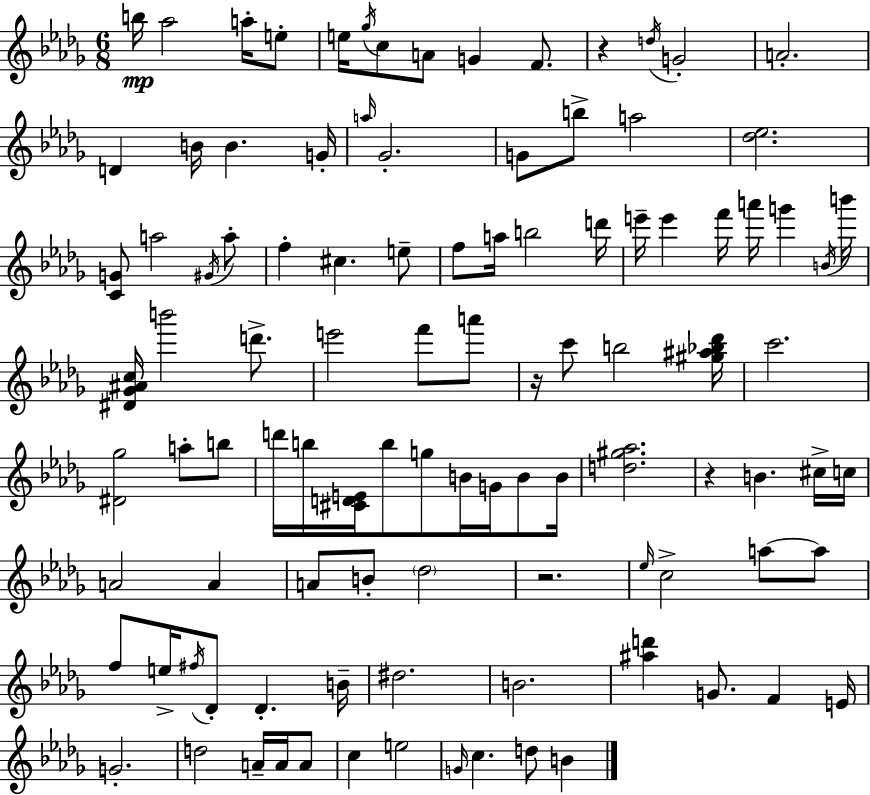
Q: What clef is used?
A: treble